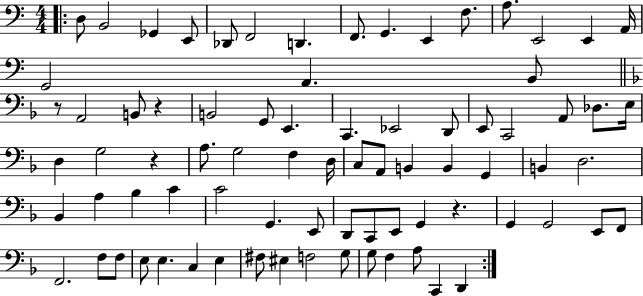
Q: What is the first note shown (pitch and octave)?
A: D3